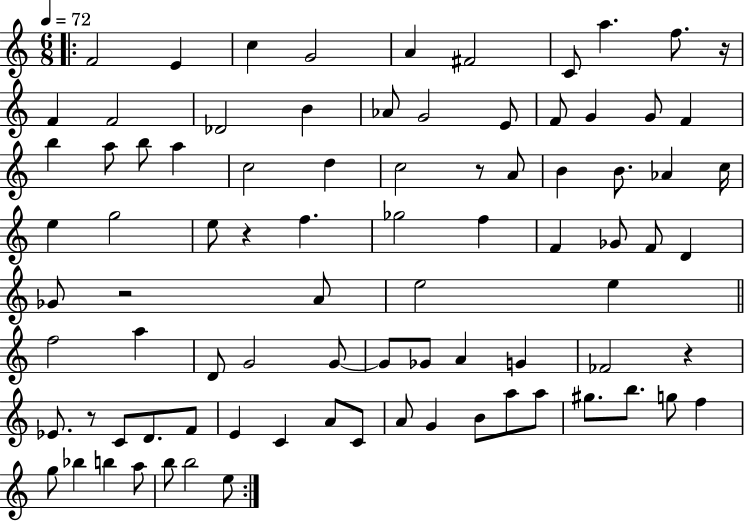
X:1
T:
M:6/8
L:1/8
Q:1/4=72
K:C
|: F4 E2 | c2 G4 | A2 ^F4 | C a3 f3/2 z/2 |
F2 F4 | _D4 B2 | _A G4 E | F G2 G F2 |
b2 a b a2 | c4 d2 | c4 z A | B2 B3/2 _A2 c/2 |
e2 g4 | e z2 f3 | _g4 f2 | F2 _G F D2 |
_G z4 A | e4 e2 ||
K:C
f4 a2 | D G4 G- | G _G A2 =G2 | _F4 z2 |
_E3/2 z C D3/2 F | E2 C2 A C | A G2 B a a | ^g3/2 b3/2 =g f2 |
g _b2 =b2 a | b b4 e :|